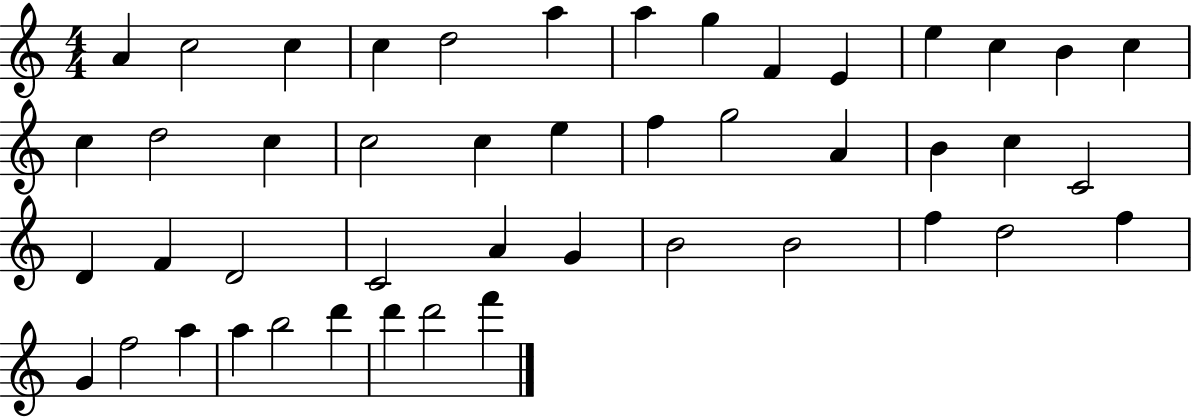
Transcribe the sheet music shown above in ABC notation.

X:1
T:
M:4/4
L:1/8
K:C
A2 c4 c2 | c2 d4 a2 | a2 g2 F2 E2 | e2 c2 B2 c2 |
c2 d4 c2 | c4 c2 e2 | f2 g4 A2 | B2 c2 C4 |
D2 F2 D4 | C4 A2 G2 | B4 B4 | f2 d4 f2 |
G2 f4 a2 | a2 b4 d'2 | d'2 d'4 f'2 |]